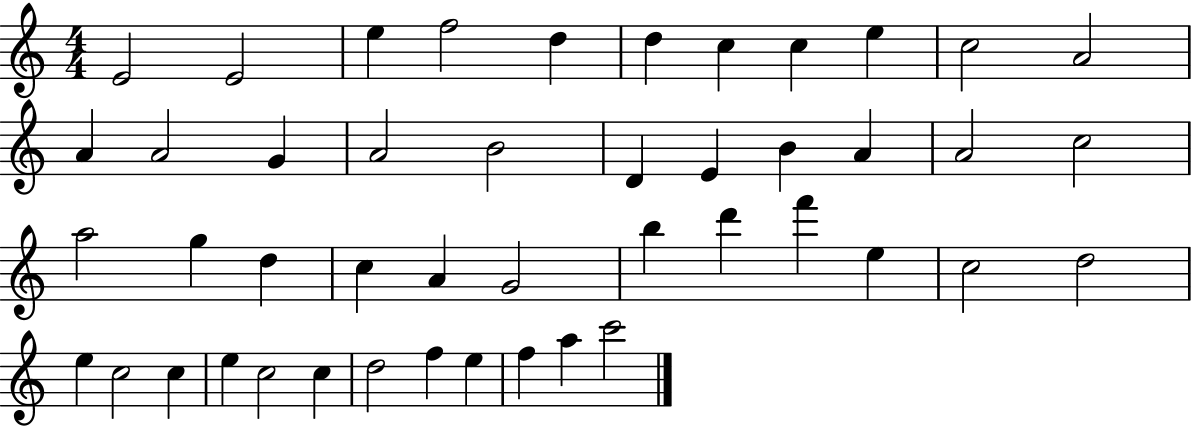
E4/h E4/h E5/q F5/h D5/q D5/q C5/q C5/q E5/q C5/h A4/h A4/q A4/h G4/q A4/h B4/h D4/q E4/q B4/q A4/q A4/h C5/h A5/h G5/q D5/q C5/q A4/q G4/h B5/q D6/q F6/q E5/q C5/h D5/h E5/q C5/h C5/q E5/q C5/h C5/q D5/h F5/q E5/q F5/q A5/q C6/h